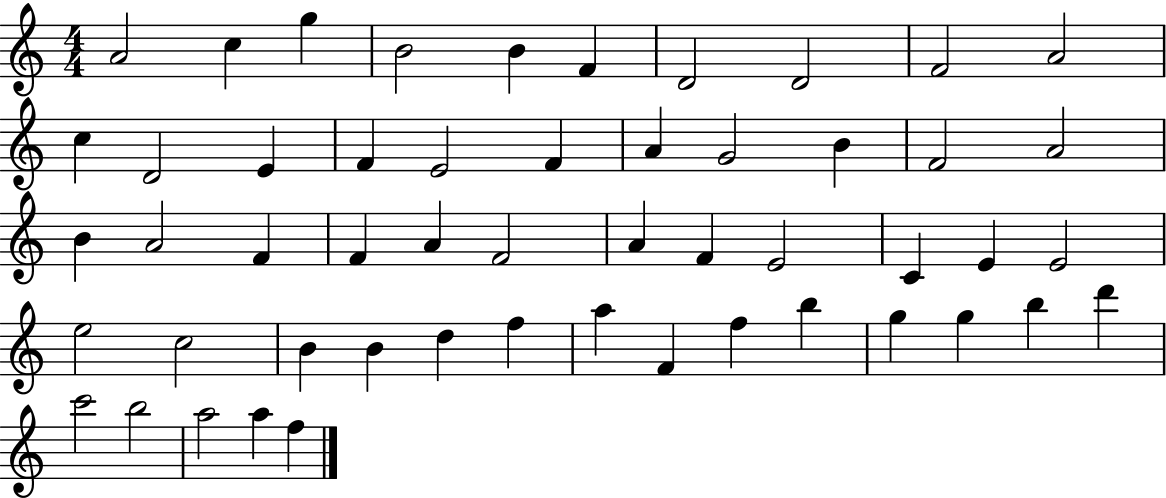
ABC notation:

X:1
T:
M:4/4
L:1/8
K:C
A4 c2 g2 | B4 B2 F2 | D4 D4 | F4 A4 |
c2 D4 E2 | F2 E4 F2 | A2 G4 B2 | F4 A4 |
B2 A4 F2 | F2 A2 F4 | A2 F2 E4 | C2 E2 E4 |
e4 c4 | B2 B2 d2 f2 | a2 F2 f2 b2 | g2 g2 b2 d'2 |
c'4 b4 | a4 a2 f2 |]